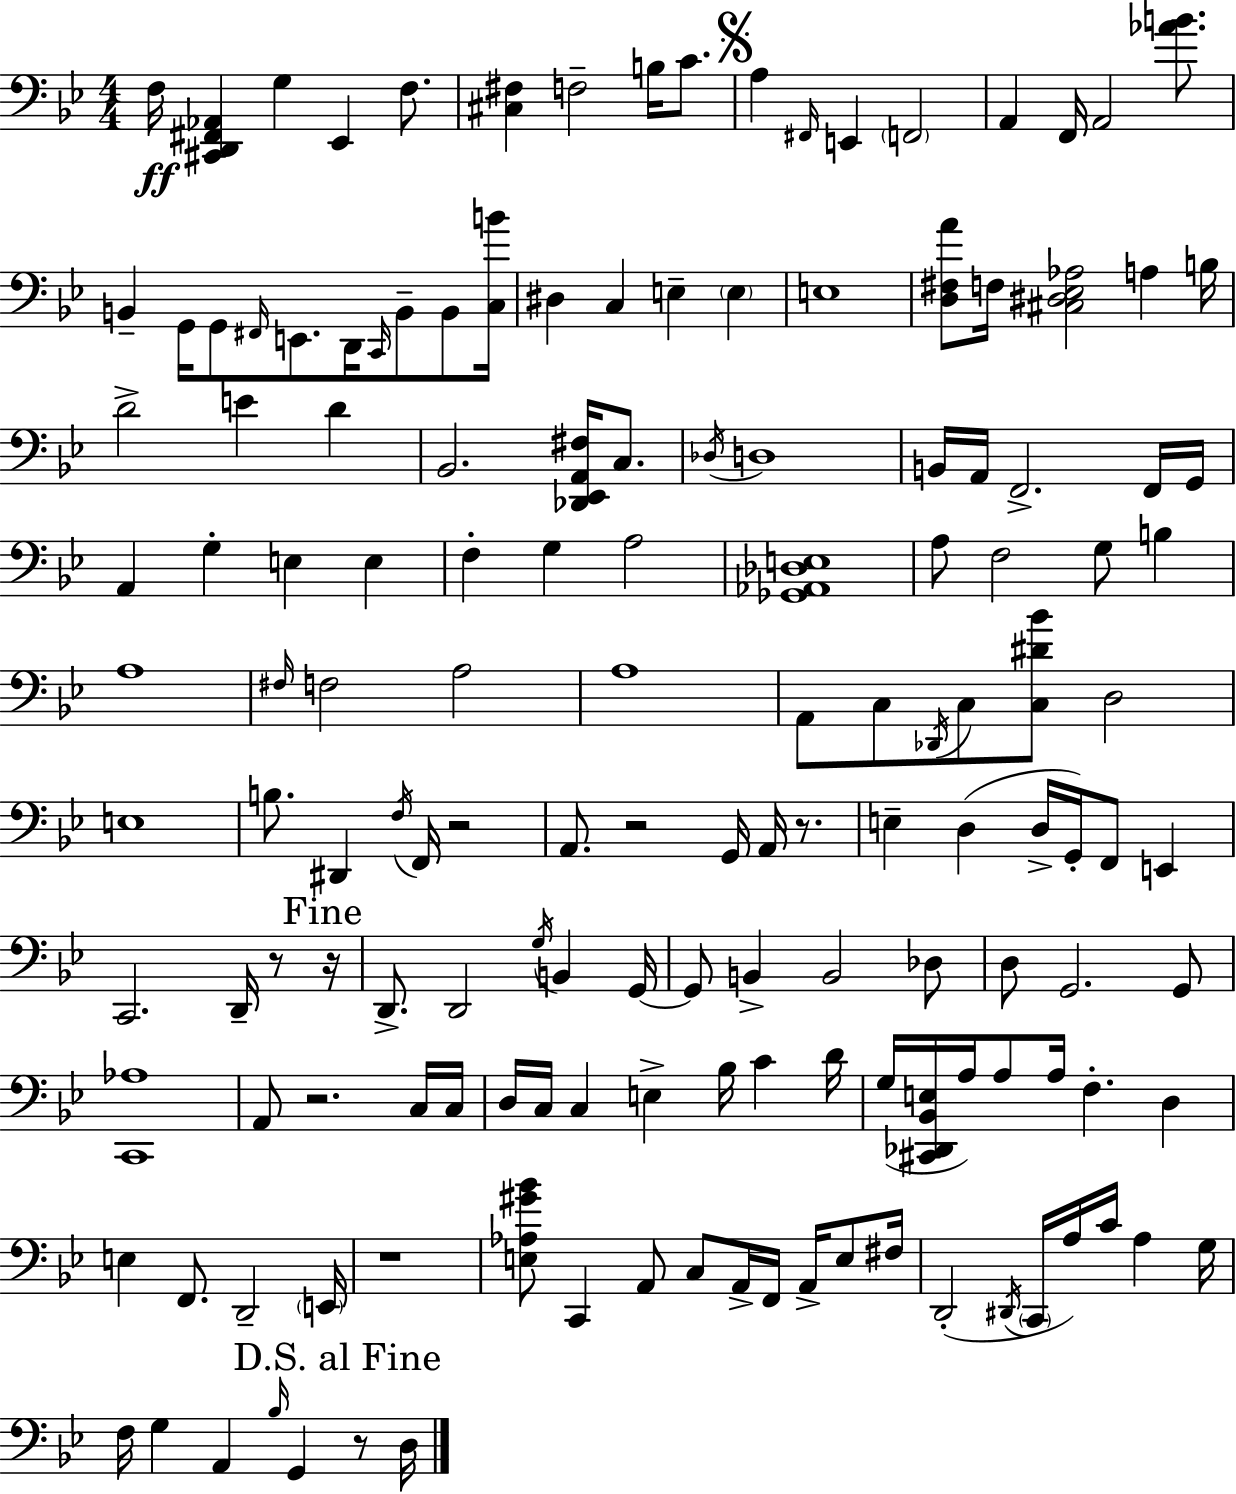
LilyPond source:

{
  \clef bass
  \numericTimeSignature
  \time 4/4
  \key bes \major
  f16\ff <cis, d, fis, aes,>4 g4 ees,4 f8. | <cis fis>4 f2-- b16 c'8. | \mark \markup { \musicglyph "scripts.segno" } a4 \grace { fis,16 } e,4 \parenthesize f,2 | a,4 f,16 a,2 <aes' b'>8. | \break b,4-- g,16 g,8 \grace { fis,16 } e,8. d,16 \grace { c,16 } b,8-- b,8 <c b'>16 | dis4 c4 e4-- \parenthesize e4 | e1 | <d fis a'>8 f16 <cis dis ees aes>2 a4 b16 | \break d'2-> e'4 d'4 | bes,2. <des, ees, a, fis>16 c8. | \acciaccatura { des16 } d1 | b,16 a,16 f,2.-> f,16 g,16 | \break a,4 g4-. e4 e4 | f4-. g4 a2 | <ges, aes, des e>1 | a8 f2 g8 b4 | \break a1 | \grace { fis16 } f2 a2 | a1 | a,8 c8 \acciaccatura { des,16 } c8 <c dis' bes'>8 d2 | \break e1 | b8. dis,4 \acciaccatura { f16 } f,16 r2 | a,8. r2 g,16 a,16 r8. | e4-- d4( d16-> g,16-.) f,8 e,4 | \break c,2. d,16-- r8 r16 | \once \override Score.RehearsalMark.break-visibility = #begin-of-line-invisible \once \override Score.RehearsalMark.self-alignment-X = #RIGHT \mark "Fine" d,8.-> d,2 \acciaccatura { g16 } b,4 g,16~ | g,8 b,4-> b,2 des8 | d8 g,2. g,8 | \break <c, aes>1 | a,8 r2. c16 c16 | d16 c16 c4 e4-> bes16 c'4 d'16 | g16( <cis, des, bes, e>16 a16) a8 a16 f4.-. d4 | \break e4 f,8. d,2-- \parenthesize e,16 | r1 | <e aes gis' bes'>8 c,4 a,8 c8 a,16-> f,16 a,16-> e8 fis16 | d,2-.( \acciaccatura { dis,16 } \parenthesize c,16 a16) c'16 a4 g16 | \break f16 g4 a,4 \grace { bes16 } g,4 r8 d16 | \once \override Score.RehearsalMark.break-visibility = #begin-of-line-invisible \once \override Score.RehearsalMark.self-alignment-X = #RIGHT \mark "D.S. al Fine" \bar "|."
}